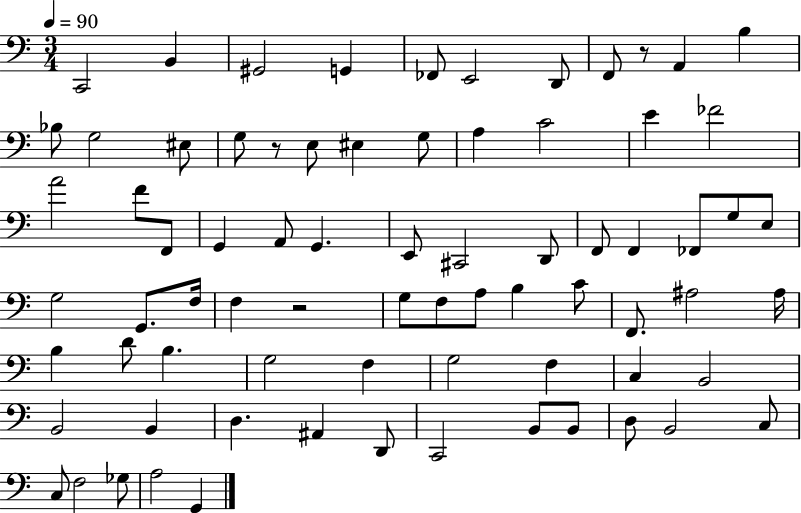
X:1
T:
M:3/4
L:1/8
Q:1/4=90
K:C clef=bass
C,,4 B,,2 | ^G,,4 =G,,2 | _F,, E,,4 D,, | F,, z A,,2 B,2 |
_B, G,4 ^E, | G, z E, ^E,2 G, | A,2 C4 | E2 _F4 |
A4 F F,, | G,,2 A,, G,,3 | E,, ^C,,4 D,, | F,, F,,2 _F,, G, E, |
G,4 G,,3/2 F,/2 | F,2 z4 | G, F, A, B,2 C | F,,3/2 ^A,4 ^A,/2 |
B,2 D B,3 | G,4 F,2 | G,4 F,2 | C,2 B,,4 |
B,,4 B,,2 | D,3 ^A,,2 D,, | C,,4 B,, B,, | D, B,,4 C, |
C, F,4 _G, | A,4 G,,2 |]